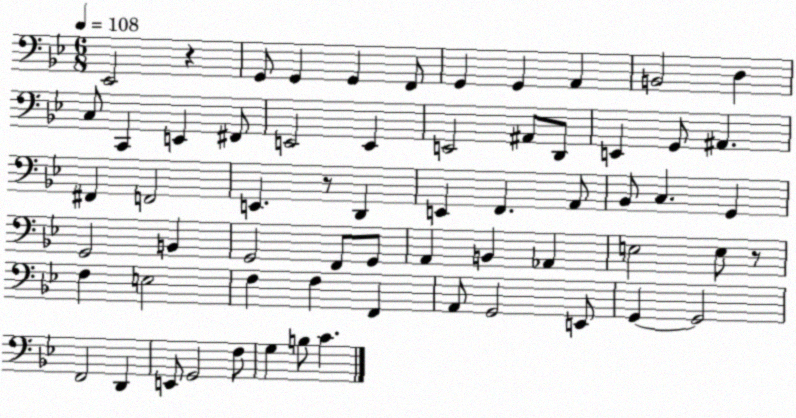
X:1
T:
M:6/8
L:1/8
Q:1/4=108
K:Bb clef=bass
E,,4 z2 | G,, G,,2 G,,2 F,, | G,,2 G,,2 A,,2 | =B,,4 D,2 |
C, C,,2 =E,,2 ^F,, | =E,,4 =E,,2 | =E,,4 ^A,, D,, | =E,,2 G,, ^A,,3 |
^F,,2 =F,,4 | =E,,3 z D,,2 | =E,,2 F,,3 A,, | B,, C,3 G,,2 |
G,,4 =B,,2 | G,,4 F,, G,, | A,,2 =B,,2 _A,,2 | =E,4 =E, z |
F,2 =E,4 | F,2 F,2 F,,2 | A,, G,,4 =E,, | G,,2- G,,4 |
F,,4 D,,2 | =E,, G,,4 F, | G,2 =B, C3 |]